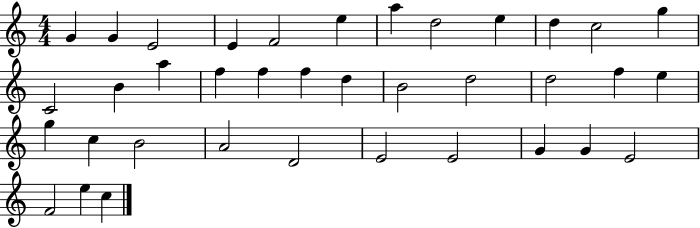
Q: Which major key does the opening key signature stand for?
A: C major